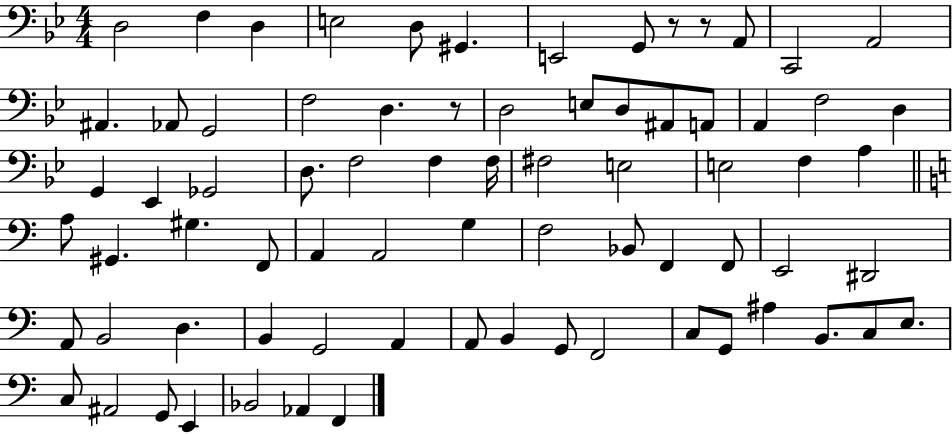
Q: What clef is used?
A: bass